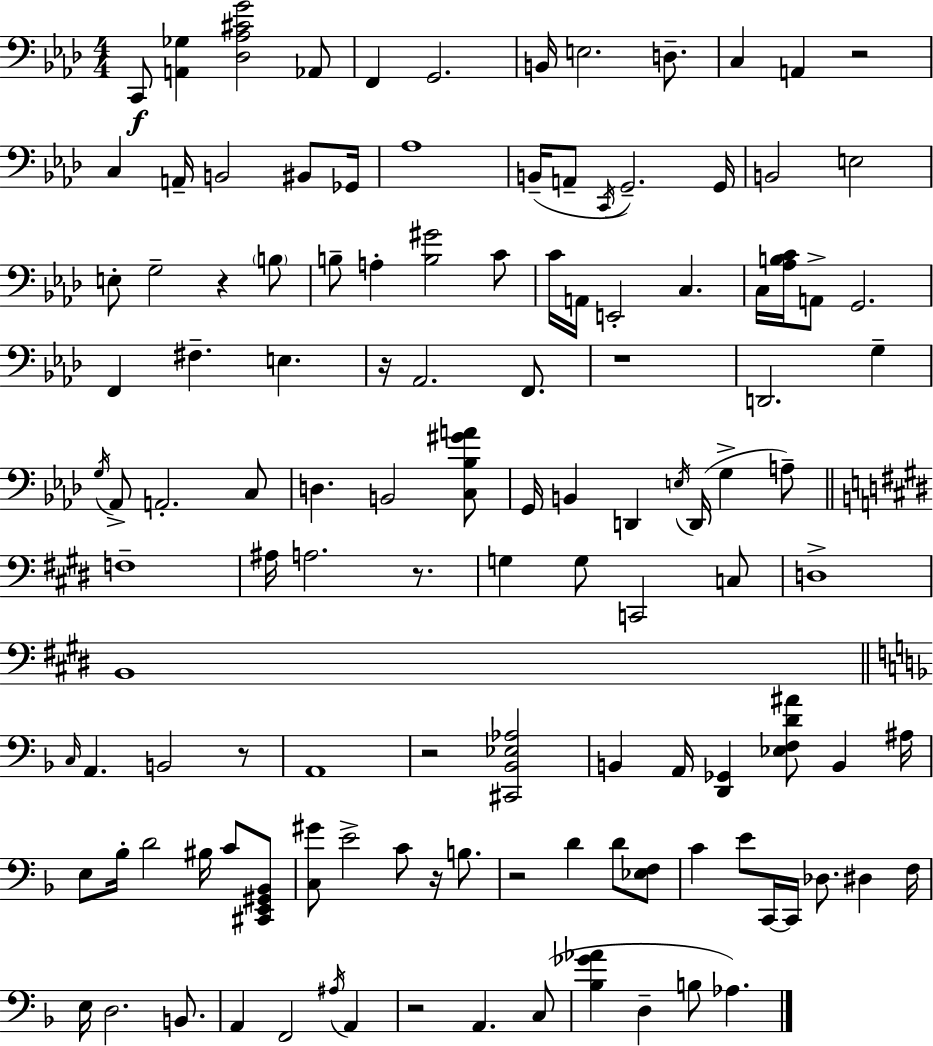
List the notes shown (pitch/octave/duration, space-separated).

C2/e [A2,Gb3]/q [Db3,Ab3,C#4,G4]/h Ab2/e F2/q G2/h. B2/s E3/h. D3/e. C3/q A2/q R/h C3/q A2/s B2/h B#2/e Gb2/s Ab3/w B2/s A2/e {C2/s} G2/h. G2/s B2/h E3/h E3/e G3/h R/q B3/e B3/e A3/q [B3,G#4]/h C4/e C4/s A2/s E2/h C3/q. C3/s [Ab3,B3,C4]/s A2/e G2/h. F2/q F#3/q. E3/q. R/s Ab2/h. F2/e. R/w D2/h. G3/q {G3/s} Ab2/e A2/h. C3/e D3/q. B2/h [C3,Bb3,G#4,A4]/e G2/s B2/q D2/q {E3/s} D2/s G3/q A3/e F3/w A#3/s A3/h. R/e. G3/q G3/e C2/h C3/e D3/w B2/w {C3/s} A2/q. B2/h R/e A2/w R/h [C#2,Bb2,Eb3,Ab3]/h B2/q A2/s [D2,Gb2]/q [Eb3,F3,D4,A#4]/e B2/q A#3/s E3/e Bb3/s D4/h B#3/s C4/e [C#2,E2,G#2,Bb2]/e [C3,G#4]/e E4/h C4/e R/s B3/e. R/h D4/q D4/e [Eb3,F3]/e C4/q E4/e C2/s C2/s Db3/e. D#3/q F3/s E3/s D3/h. B2/e. A2/q F2/h {A#3/s} A2/q R/h A2/q. C3/e [Bb3,Gb4,Ab4]/q D3/q B3/e Ab3/q.